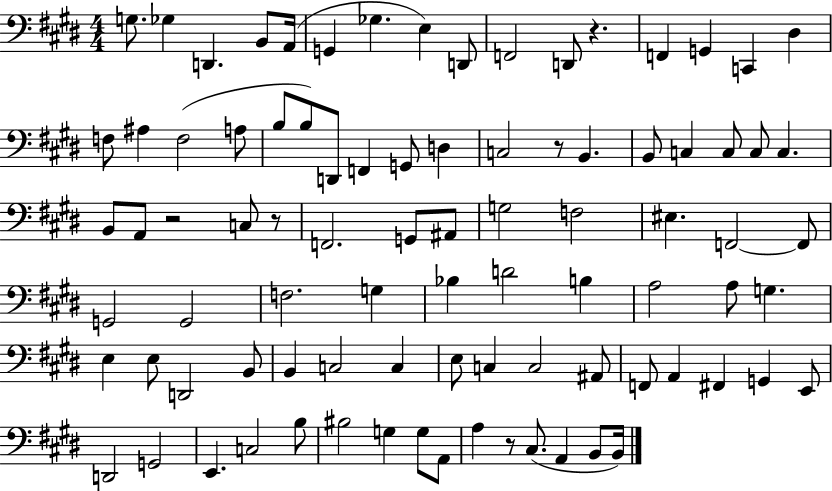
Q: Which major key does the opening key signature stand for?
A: E major